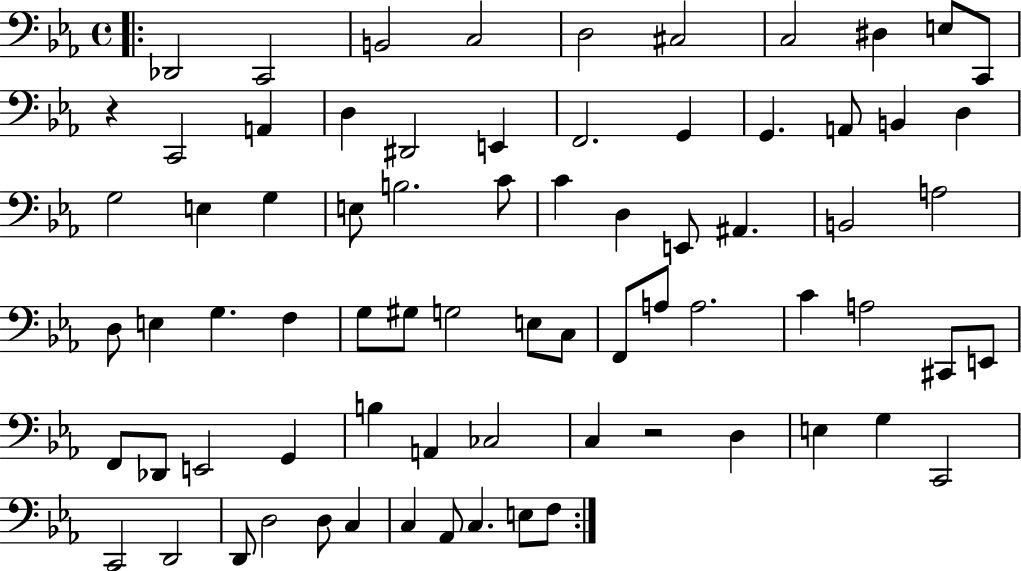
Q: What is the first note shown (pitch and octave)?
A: Db2